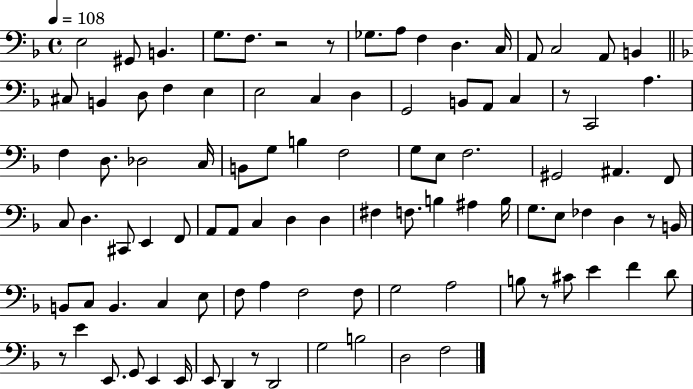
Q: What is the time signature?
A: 4/4